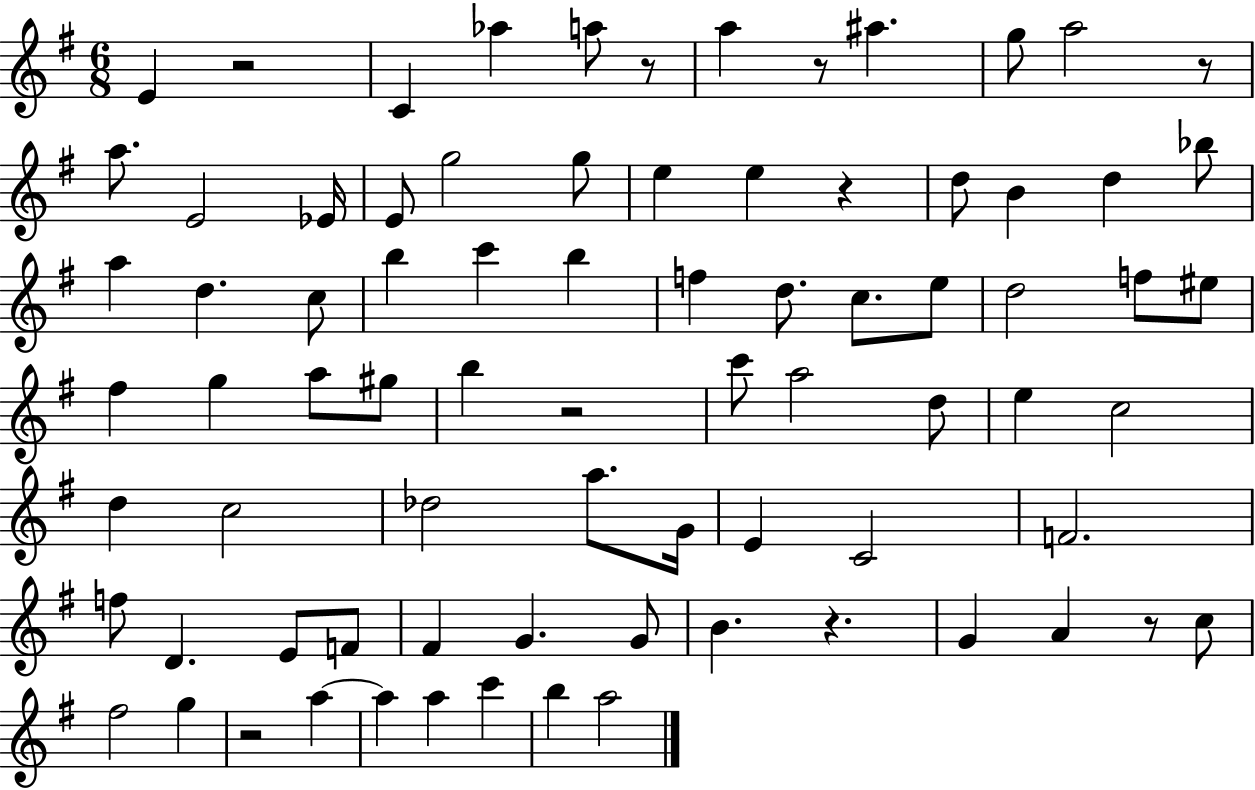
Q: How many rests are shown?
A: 9